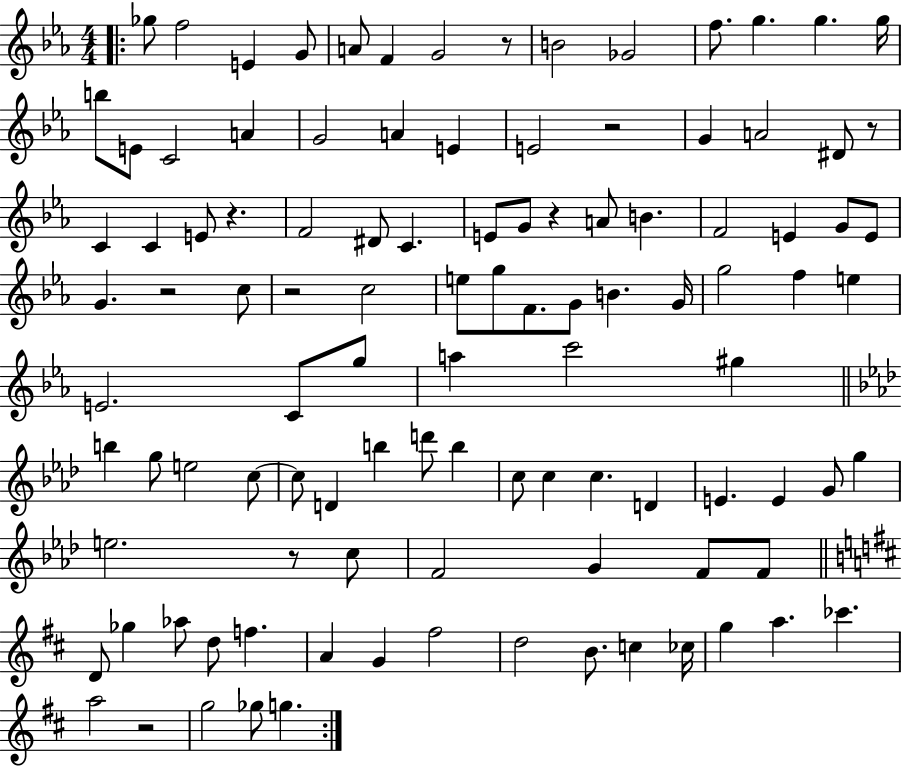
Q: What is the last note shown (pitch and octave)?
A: G5